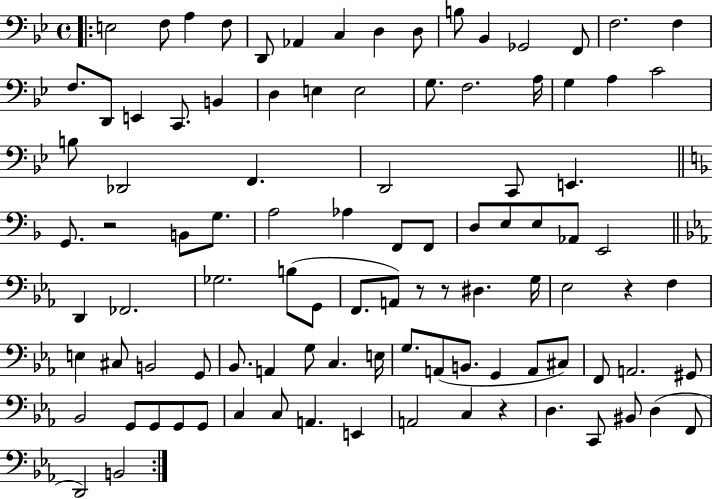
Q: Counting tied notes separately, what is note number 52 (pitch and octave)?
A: G2